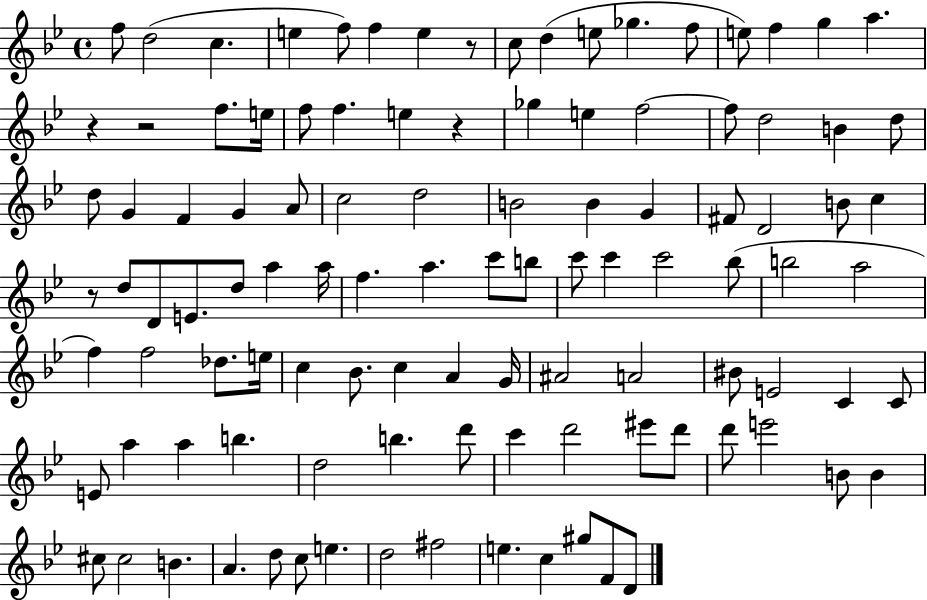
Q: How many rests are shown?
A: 5